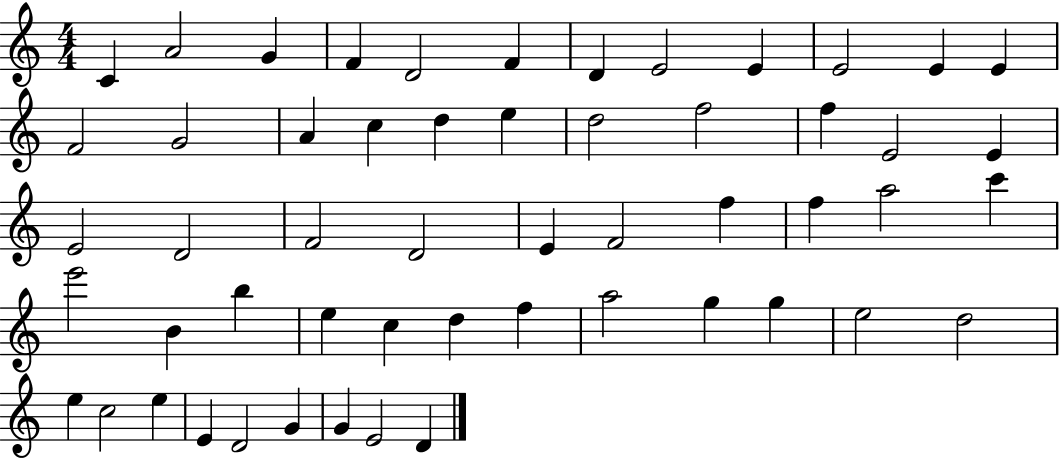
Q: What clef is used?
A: treble